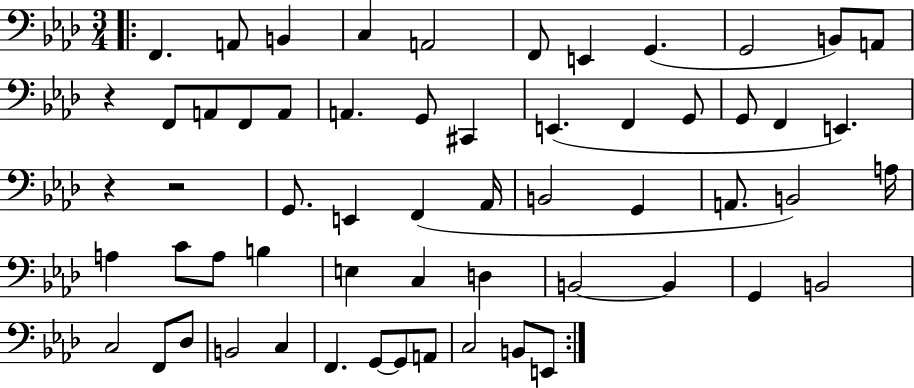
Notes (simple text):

F2/q. A2/e B2/q C3/q A2/h F2/e E2/q G2/q. G2/h B2/e A2/e R/q F2/e A2/e F2/e A2/e A2/q. G2/e C#2/q E2/q. F2/q G2/e G2/e F2/q E2/q. R/q R/h G2/e. E2/q F2/q Ab2/s B2/h G2/q A2/e. B2/h A3/s A3/q C4/e A3/e B3/q E3/q C3/q D3/q B2/h B2/q G2/q B2/h C3/h F2/e Db3/e B2/h C3/q F2/q. G2/e G2/e A2/e C3/h B2/e E2/e